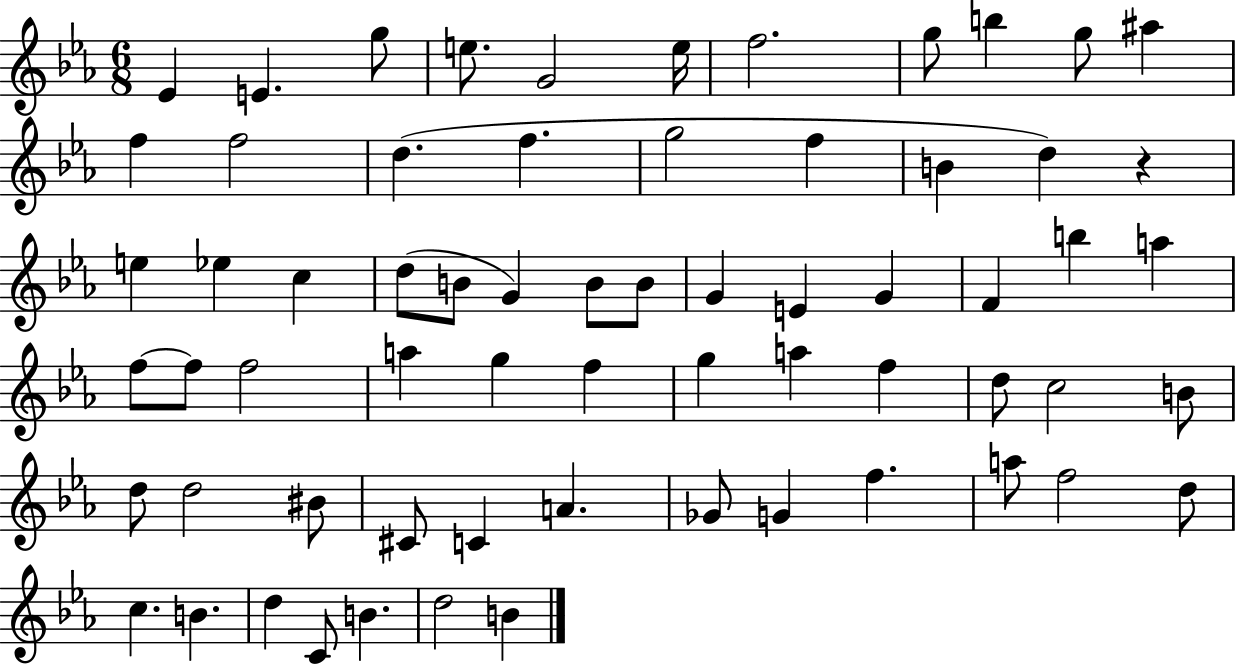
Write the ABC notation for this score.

X:1
T:
M:6/8
L:1/8
K:Eb
E2 =E3 g | =e3/2 G4 =e/2 | f6 | g =b2 g ^a2 |
f2 f4 | (d3 f3 | g4 f2 | =B2 d2) z2 |
=e2 _e2 c2 | (d =B G2) =B =B | G2 =E2 G2 | F2 =b2 =a2 |
f- f f4 | =a2 g2 f2 | g2 =a2 f2 | d c4 =B |
d d4 ^B | ^C =C2 =A3 | _G =G2 f3 | =a f4 d |
c3 =B3 | d2 C =B3 | d4 =B2 |]